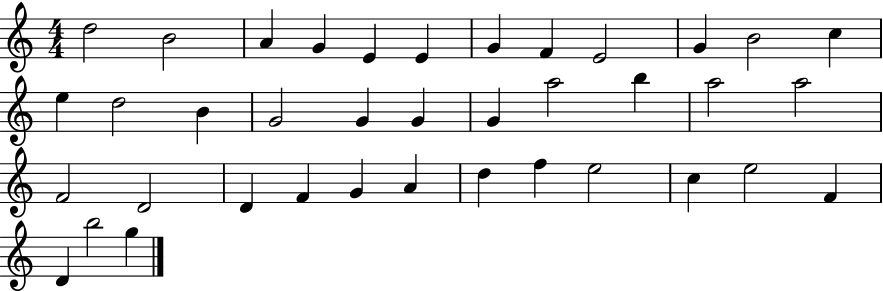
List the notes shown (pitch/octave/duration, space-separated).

D5/h B4/h A4/q G4/q E4/q E4/q G4/q F4/q E4/h G4/q B4/h C5/q E5/q D5/h B4/q G4/h G4/q G4/q G4/q A5/h B5/q A5/h A5/h F4/h D4/h D4/q F4/q G4/q A4/q D5/q F5/q E5/h C5/q E5/h F4/q D4/q B5/h G5/q